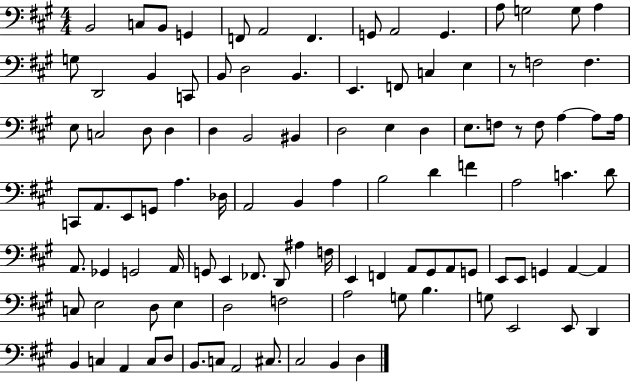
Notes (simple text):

B2/h C3/e B2/e G2/q F2/e A2/h F2/q. G2/e A2/h G2/q. A3/e G3/h G3/e A3/q G3/e D2/h B2/q C2/e B2/e D3/h B2/q. E2/q. F2/e C3/q E3/q R/e F3/h F3/q. E3/e C3/h D3/e D3/q D3/q B2/h B#2/q D3/h E3/q D3/q E3/e. F3/e R/e F3/e A3/q A3/e A3/s C2/e A2/e. E2/e G2/e A3/q. Db3/s A2/h B2/q A3/q B3/h D4/q F4/q A3/h C4/q. D4/e A2/e. Gb2/q G2/h A2/s G2/e E2/q Fb2/e. D2/e A#3/q F3/s E2/q F2/q A2/e G#2/e A2/e G2/e E2/e E2/e G2/q A2/q A2/q C3/e E3/h D3/e E3/q D3/h F3/h A3/h G3/e B3/q. G3/e E2/h E2/e D2/q B2/q C3/q A2/q C3/e D3/e B2/e. C3/e A2/h C#3/e. C#3/h B2/q D3/q